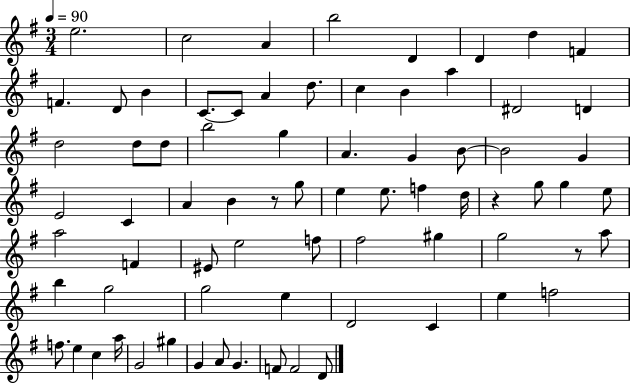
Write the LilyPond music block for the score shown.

{
  \clef treble
  \numericTimeSignature
  \time 3/4
  \key g \major
  \tempo 4 = 90
  e''2. | c''2 a'4 | b''2 d'4 | d'4 d''4 f'4 | \break f'4. d'8 b'4 | c'8.~ c'8 a'4 d''8. | c''4 b'4 a''4 | dis'2 d'4 | \break d''2 d''8 d''8 | b''2 g''4 | a'4. g'4 b'8~ | b'2 g'4 | \break e'2 c'4 | a'4 b'4 r8 g''8 | e''4 e''8. f''4 d''16 | r4 g''8 g''4 e''8 | \break a''2 f'4 | eis'8 e''2 f''8 | fis''2 gis''4 | g''2 r8 a''8 | \break b''4 g''2 | g''2 e''4 | d'2 c'4 | e''4 f''2 | \break f''8. e''4 c''4 a''16 | g'2 gis''4 | g'4 a'8 g'4. | f'8 f'2 d'8 | \break \bar "|."
}